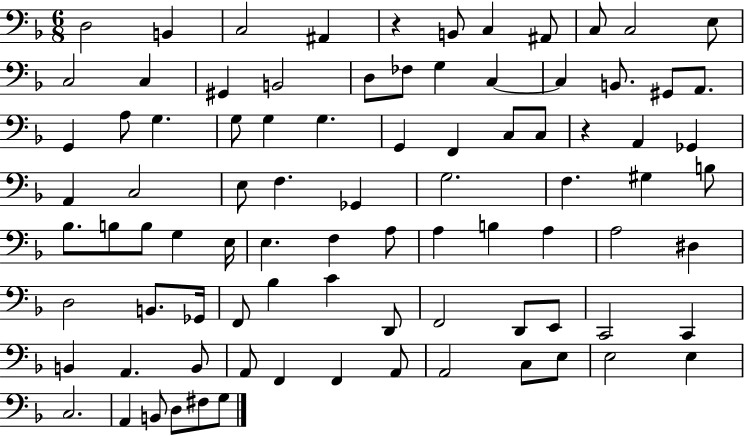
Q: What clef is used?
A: bass